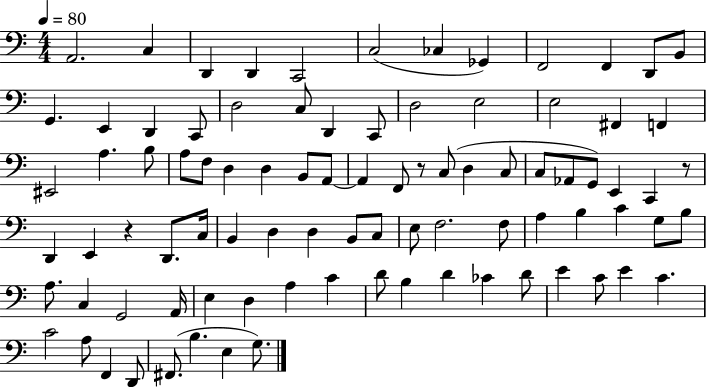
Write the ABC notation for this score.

X:1
T:
M:4/4
L:1/8
Q:1/4=80
K:C clef=bass
A,,6 C,2 | D,,2 D,,2 C,,4 | (C,4 _C,2 _G,,2) | F,,4 F,,2 D,, B,, |
G,,3 E,,2 D,,2 C,, | D,4 C, D,,2 C,, | D,4 E,4 | E,4 ^F,,2 =F,,2 |
^E,,4 A,3 B, | A, F, D,2 D,2 B,, A,,- | A,,2 F,, z (C, D,2 C, | C, _A,, G,,) E,,2 C,,2 z |
D,,2 E,,2 z2 D,,3/2 C,/2 | B,,2 D,2 D,2 B,, C, | E, F,6 F, | A,2 B,2 C2 G, B, |
A,3/2 C,2 G,,4 A,,/2 | E,2 D,2 A,2 C2 | D B,2 D2 _C2 D | E2 C E2 C3 |
C4 A, F,,2 D,, | (^F,,3/2 B,3 E,2 G,3/2) |]